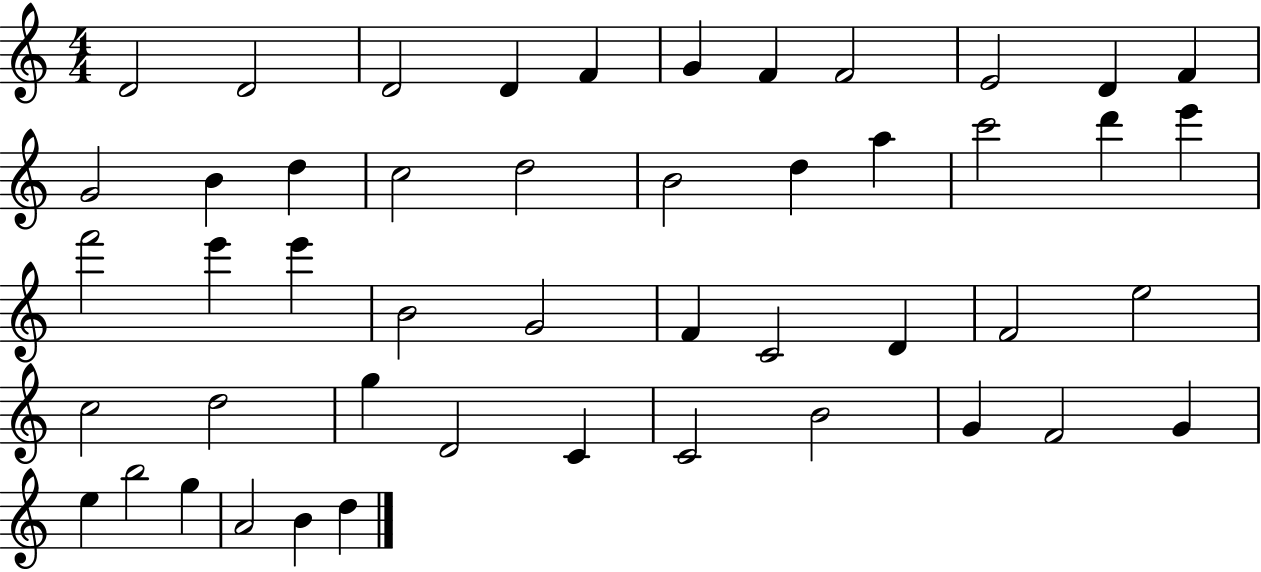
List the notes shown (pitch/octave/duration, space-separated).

D4/h D4/h D4/h D4/q F4/q G4/q F4/q F4/h E4/h D4/q F4/q G4/h B4/q D5/q C5/h D5/h B4/h D5/q A5/q C6/h D6/q E6/q F6/h E6/q E6/q B4/h G4/h F4/q C4/h D4/q F4/h E5/h C5/h D5/h G5/q D4/h C4/q C4/h B4/h G4/q F4/h G4/q E5/q B5/h G5/q A4/h B4/q D5/q